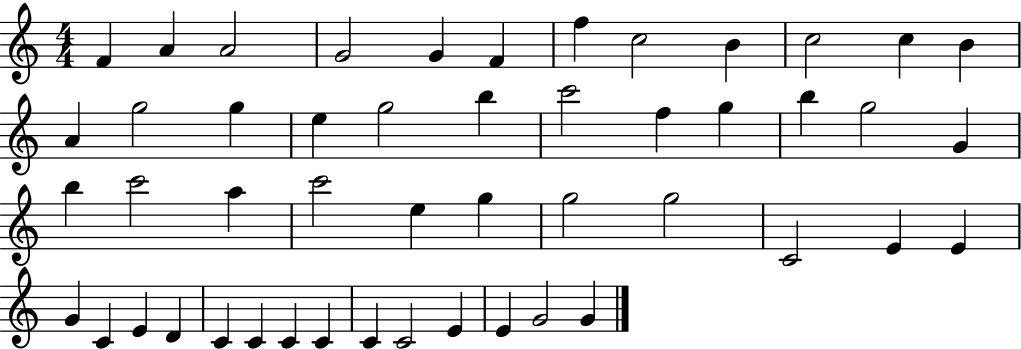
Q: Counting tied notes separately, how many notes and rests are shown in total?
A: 49